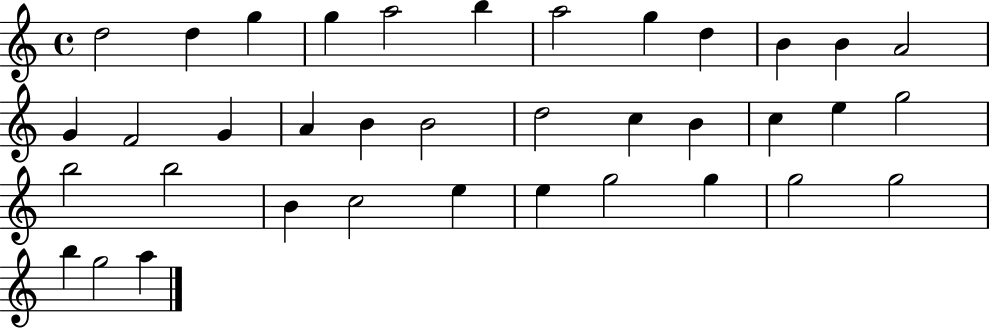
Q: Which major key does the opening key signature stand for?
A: C major